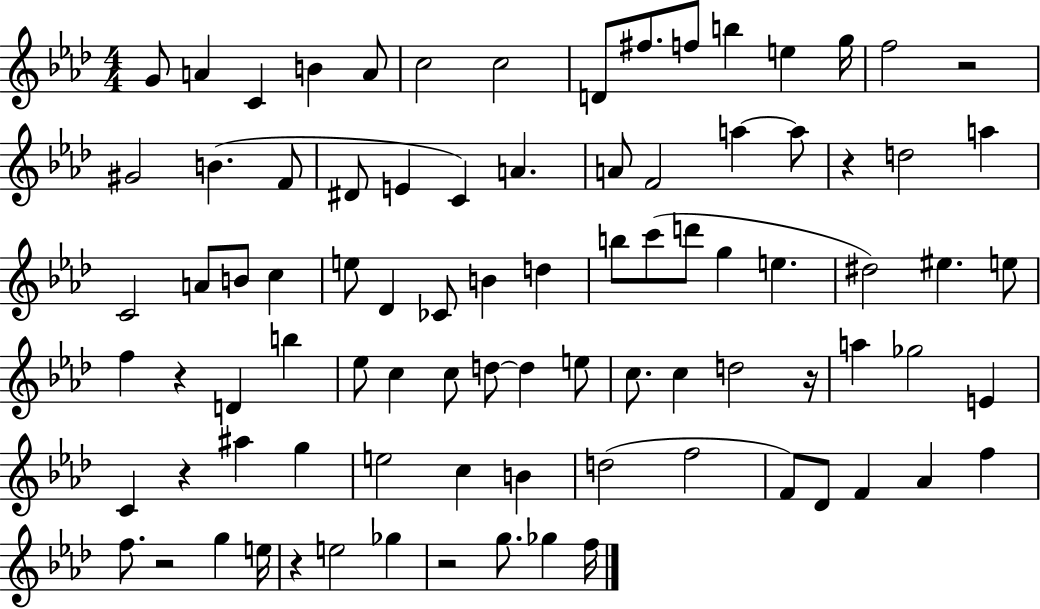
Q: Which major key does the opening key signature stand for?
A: Ab major